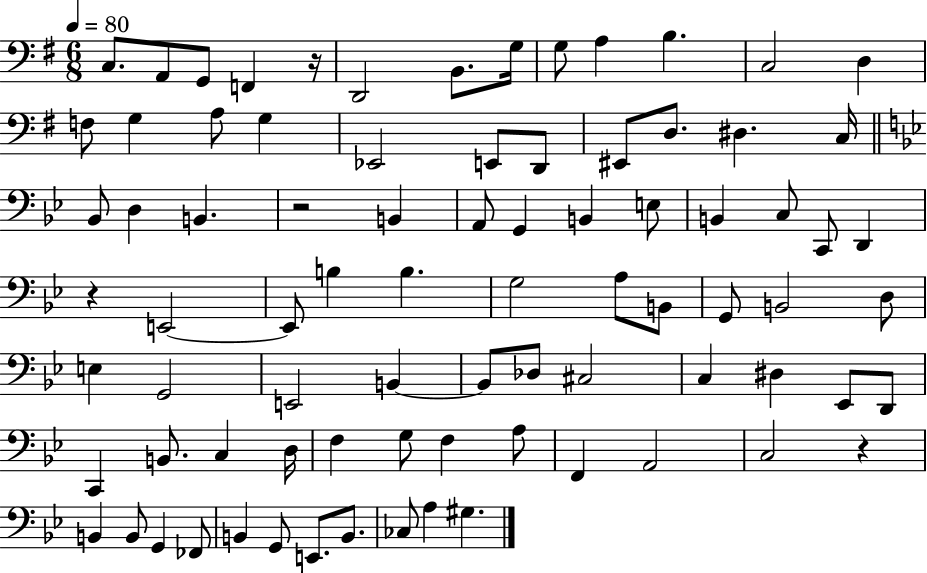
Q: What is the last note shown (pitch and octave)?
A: G#3